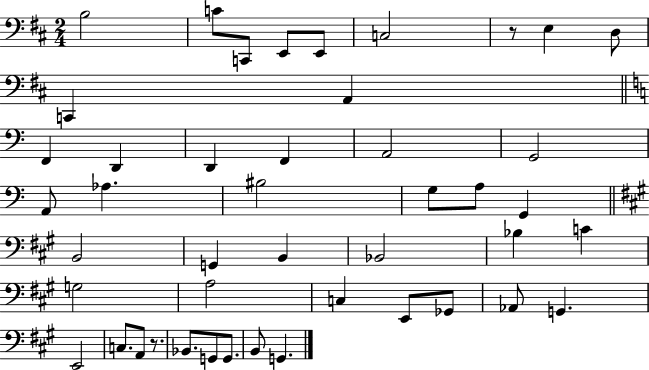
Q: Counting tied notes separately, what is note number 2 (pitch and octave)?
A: C4